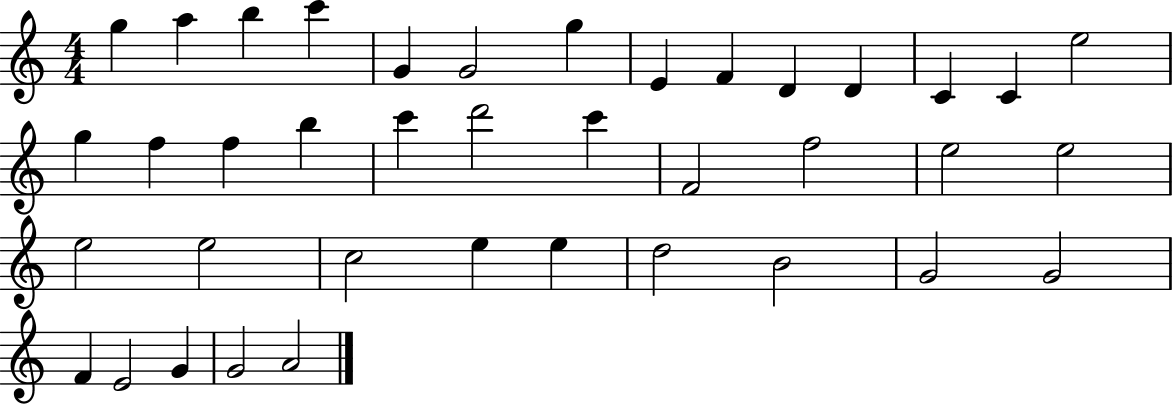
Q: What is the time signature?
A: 4/4